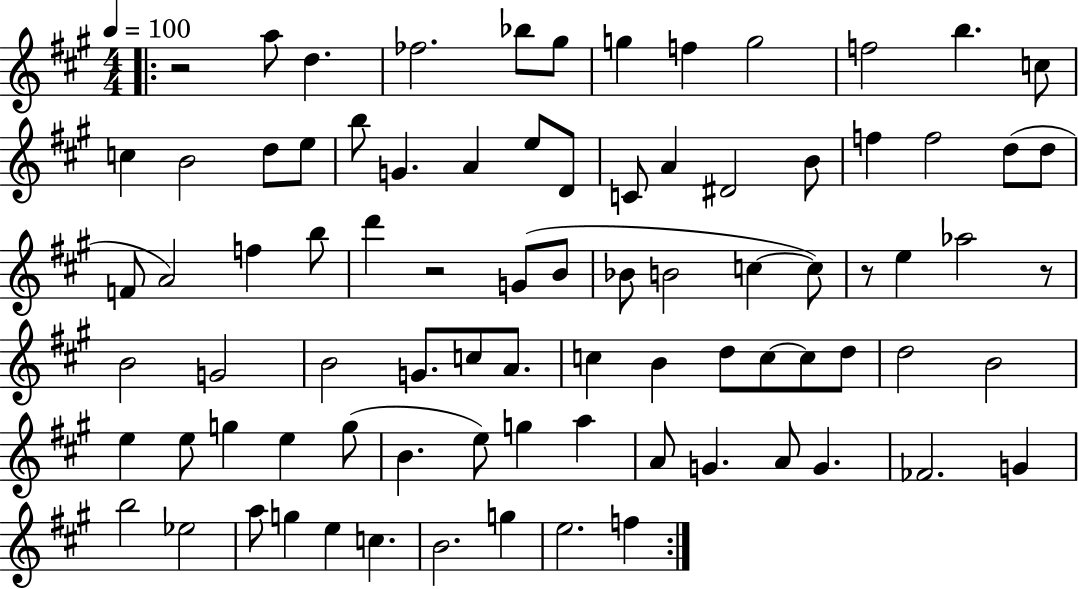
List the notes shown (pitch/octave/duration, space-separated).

R/h A5/e D5/q. Fb5/h. Bb5/e G#5/e G5/q F5/q G5/h F5/h B5/q. C5/e C5/q B4/h D5/e E5/e B5/e G4/q. A4/q E5/e D4/e C4/e A4/q D#4/h B4/e F5/q F5/h D5/e D5/e F4/e A4/h F5/q B5/e D6/q R/h G4/e B4/e Bb4/e B4/h C5/q C5/e R/e E5/q Ab5/h R/e B4/h G4/h B4/h G4/e. C5/e A4/e. C5/q B4/q D5/e C5/e C5/e D5/e D5/h B4/h E5/q E5/e G5/q E5/q G5/e B4/q. E5/e G5/q A5/q A4/e G4/q. A4/e G4/q. Fb4/h. G4/q B5/h Eb5/h A5/e G5/q E5/q C5/q. B4/h. G5/q E5/h. F5/q